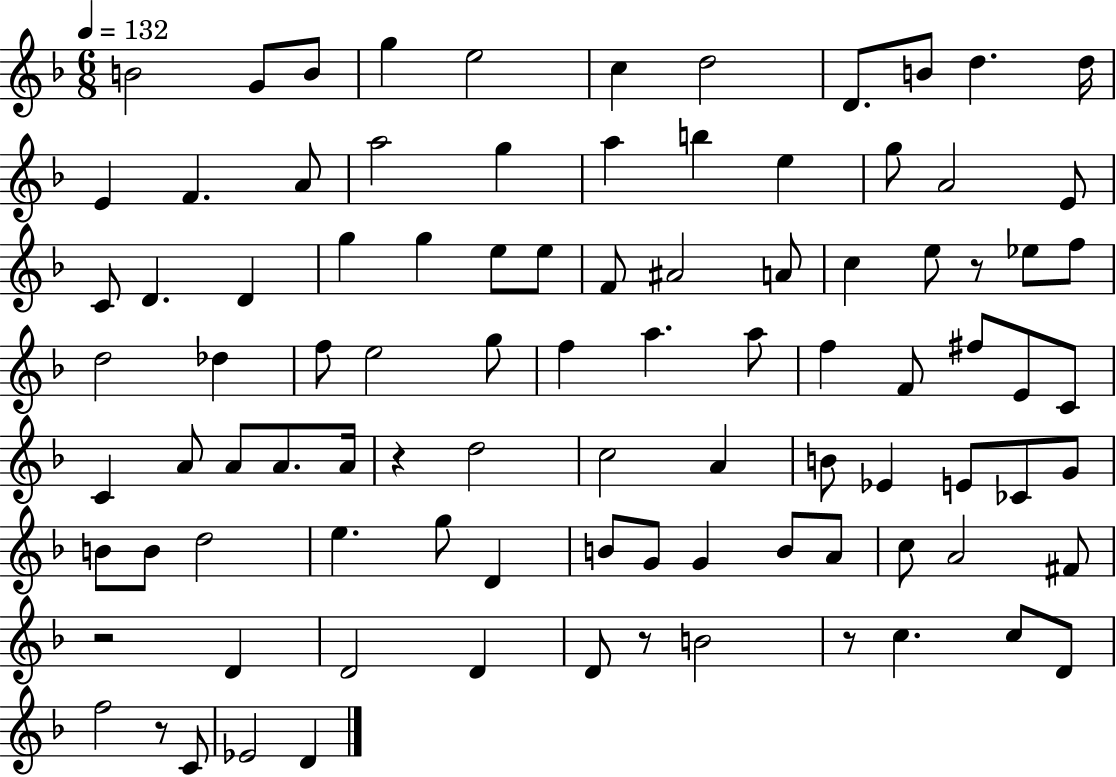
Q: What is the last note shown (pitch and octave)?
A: D4